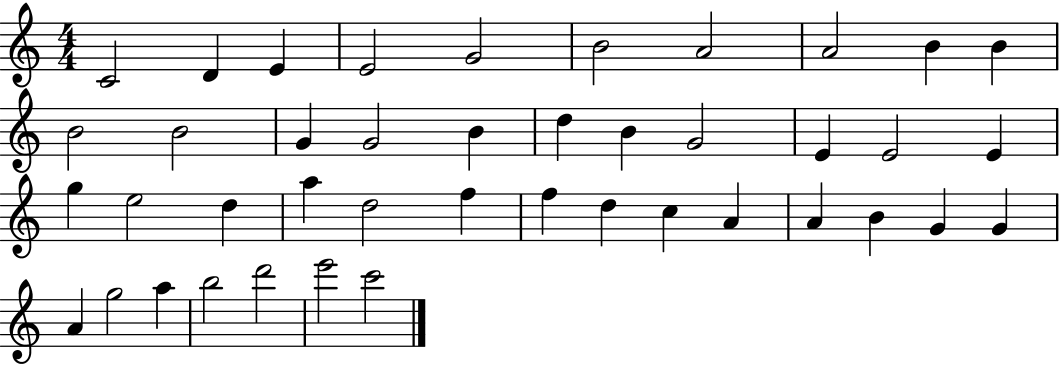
X:1
T:
M:4/4
L:1/8
K:C
C4 D2 E2 | E4 G4 | B4 A4 | A4 B2 B2 |
B4 B4 | G2 G4 B2 | d2 B2 G4 | E2 E4 E2 |
g2 e4 d2 | a2 d4 f2 | f2 d2 c2 A2 | A2 B2 G2 G2 |
A2 g4 a2 | b4 d'4 | e'4 c'4 |]